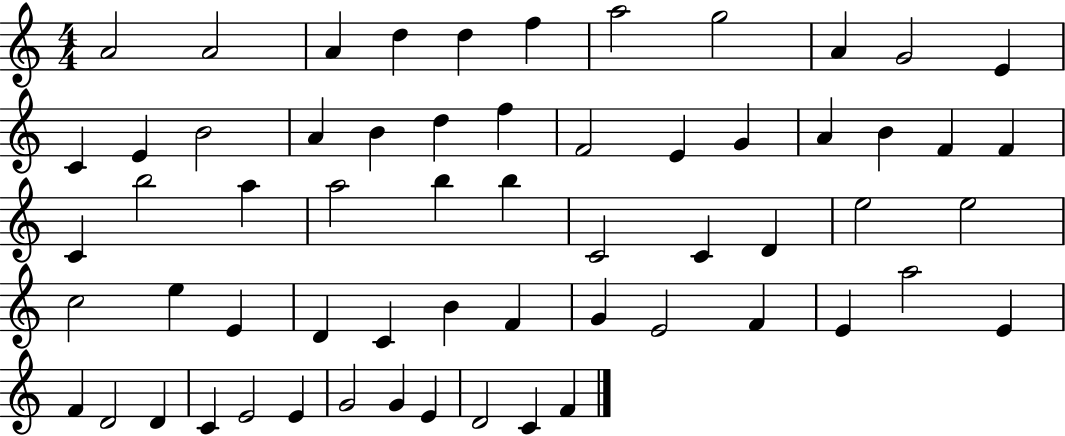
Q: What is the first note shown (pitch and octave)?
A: A4